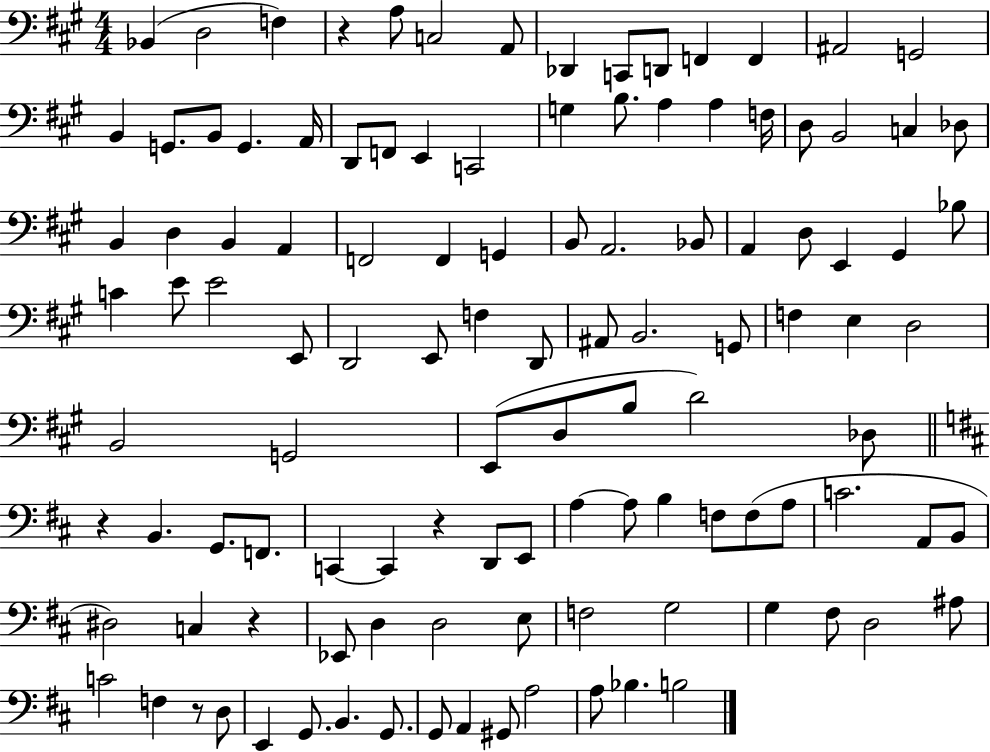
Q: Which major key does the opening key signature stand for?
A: A major